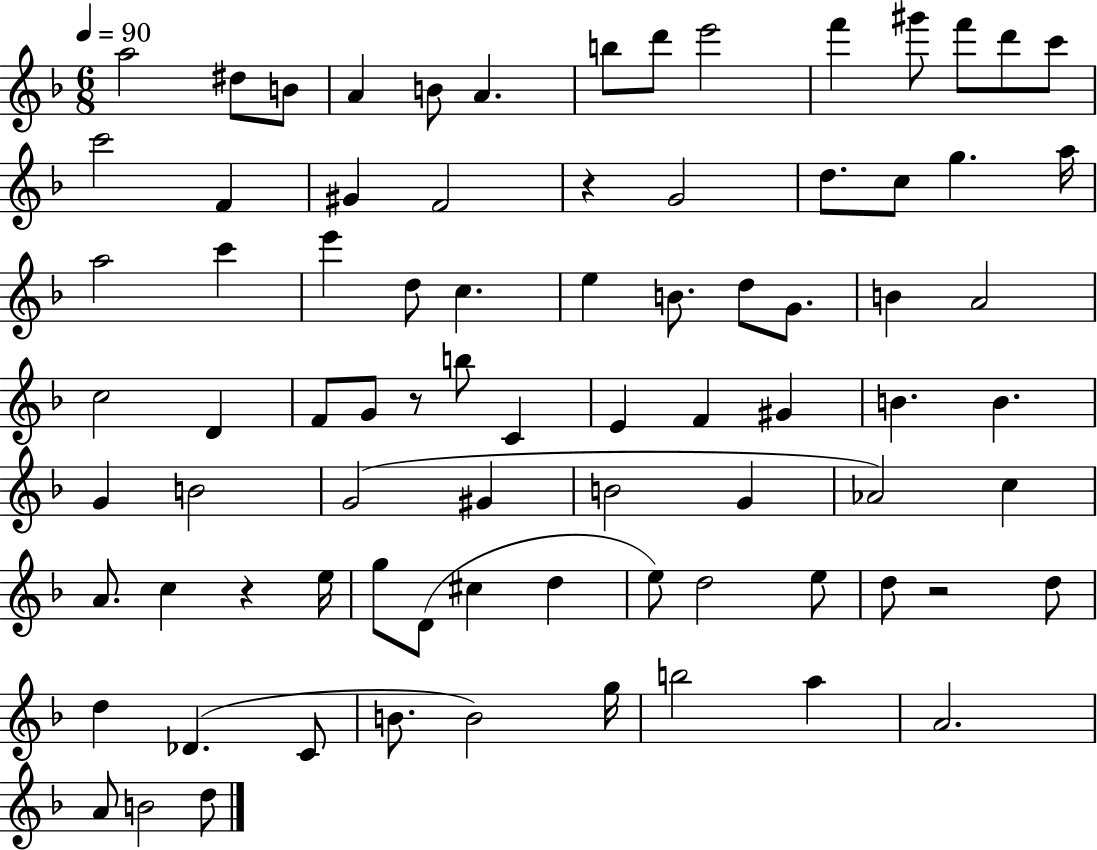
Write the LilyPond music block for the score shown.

{
  \clef treble
  \numericTimeSignature
  \time 6/8
  \key f \major
  \tempo 4 = 90
  a''2 dis''8 b'8 | a'4 b'8 a'4. | b''8 d'''8 e'''2 | f'''4 gis'''8 f'''8 d'''8 c'''8 | \break c'''2 f'4 | gis'4 f'2 | r4 g'2 | d''8. c''8 g''4. a''16 | \break a''2 c'''4 | e'''4 d''8 c''4. | e''4 b'8. d''8 g'8. | b'4 a'2 | \break c''2 d'4 | f'8 g'8 r8 b''8 c'4 | e'4 f'4 gis'4 | b'4. b'4. | \break g'4 b'2 | g'2( gis'4 | b'2 g'4 | aes'2) c''4 | \break a'8. c''4 r4 e''16 | g''8 d'8( cis''4 d''4 | e''8) d''2 e''8 | d''8 r2 d''8 | \break d''4 des'4.( c'8 | b'8. b'2) g''16 | b''2 a''4 | a'2. | \break a'8 b'2 d''8 | \bar "|."
}